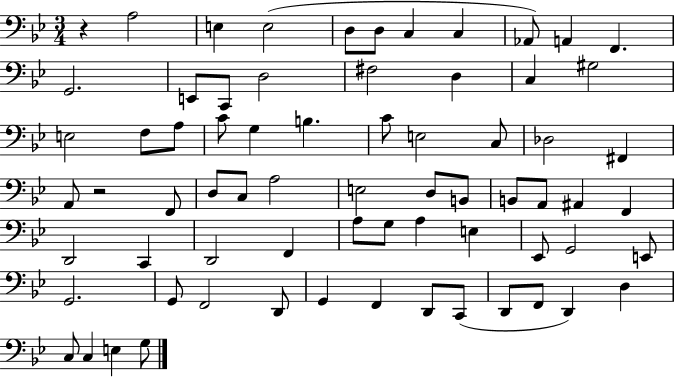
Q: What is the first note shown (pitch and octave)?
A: A3